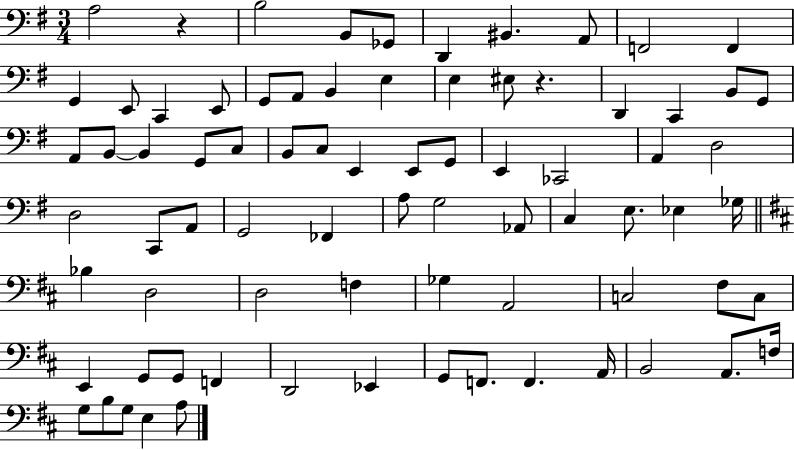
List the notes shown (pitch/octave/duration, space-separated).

A3/h R/q B3/h B2/e Gb2/e D2/q B#2/q. A2/e F2/h F2/q G2/q E2/e C2/q E2/e G2/e A2/e B2/q E3/q E3/q E#3/e R/q. D2/q C2/q B2/e G2/e A2/e B2/e B2/q G2/e C3/e B2/e C3/e E2/q E2/e G2/e E2/q Cb2/h A2/q D3/h D3/h C2/e A2/e G2/h Fb2/q A3/e G3/h Ab2/e C3/q E3/e. Eb3/q Gb3/s Bb3/q D3/h D3/h F3/q Gb3/q A2/h C3/h F#3/e C3/e E2/q G2/e G2/e F2/q D2/h Eb2/q G2/e F2/e. F2/q. A2/s B2/h A2/e. F3/s G3/e B3/e G3/e E3/q A3/e